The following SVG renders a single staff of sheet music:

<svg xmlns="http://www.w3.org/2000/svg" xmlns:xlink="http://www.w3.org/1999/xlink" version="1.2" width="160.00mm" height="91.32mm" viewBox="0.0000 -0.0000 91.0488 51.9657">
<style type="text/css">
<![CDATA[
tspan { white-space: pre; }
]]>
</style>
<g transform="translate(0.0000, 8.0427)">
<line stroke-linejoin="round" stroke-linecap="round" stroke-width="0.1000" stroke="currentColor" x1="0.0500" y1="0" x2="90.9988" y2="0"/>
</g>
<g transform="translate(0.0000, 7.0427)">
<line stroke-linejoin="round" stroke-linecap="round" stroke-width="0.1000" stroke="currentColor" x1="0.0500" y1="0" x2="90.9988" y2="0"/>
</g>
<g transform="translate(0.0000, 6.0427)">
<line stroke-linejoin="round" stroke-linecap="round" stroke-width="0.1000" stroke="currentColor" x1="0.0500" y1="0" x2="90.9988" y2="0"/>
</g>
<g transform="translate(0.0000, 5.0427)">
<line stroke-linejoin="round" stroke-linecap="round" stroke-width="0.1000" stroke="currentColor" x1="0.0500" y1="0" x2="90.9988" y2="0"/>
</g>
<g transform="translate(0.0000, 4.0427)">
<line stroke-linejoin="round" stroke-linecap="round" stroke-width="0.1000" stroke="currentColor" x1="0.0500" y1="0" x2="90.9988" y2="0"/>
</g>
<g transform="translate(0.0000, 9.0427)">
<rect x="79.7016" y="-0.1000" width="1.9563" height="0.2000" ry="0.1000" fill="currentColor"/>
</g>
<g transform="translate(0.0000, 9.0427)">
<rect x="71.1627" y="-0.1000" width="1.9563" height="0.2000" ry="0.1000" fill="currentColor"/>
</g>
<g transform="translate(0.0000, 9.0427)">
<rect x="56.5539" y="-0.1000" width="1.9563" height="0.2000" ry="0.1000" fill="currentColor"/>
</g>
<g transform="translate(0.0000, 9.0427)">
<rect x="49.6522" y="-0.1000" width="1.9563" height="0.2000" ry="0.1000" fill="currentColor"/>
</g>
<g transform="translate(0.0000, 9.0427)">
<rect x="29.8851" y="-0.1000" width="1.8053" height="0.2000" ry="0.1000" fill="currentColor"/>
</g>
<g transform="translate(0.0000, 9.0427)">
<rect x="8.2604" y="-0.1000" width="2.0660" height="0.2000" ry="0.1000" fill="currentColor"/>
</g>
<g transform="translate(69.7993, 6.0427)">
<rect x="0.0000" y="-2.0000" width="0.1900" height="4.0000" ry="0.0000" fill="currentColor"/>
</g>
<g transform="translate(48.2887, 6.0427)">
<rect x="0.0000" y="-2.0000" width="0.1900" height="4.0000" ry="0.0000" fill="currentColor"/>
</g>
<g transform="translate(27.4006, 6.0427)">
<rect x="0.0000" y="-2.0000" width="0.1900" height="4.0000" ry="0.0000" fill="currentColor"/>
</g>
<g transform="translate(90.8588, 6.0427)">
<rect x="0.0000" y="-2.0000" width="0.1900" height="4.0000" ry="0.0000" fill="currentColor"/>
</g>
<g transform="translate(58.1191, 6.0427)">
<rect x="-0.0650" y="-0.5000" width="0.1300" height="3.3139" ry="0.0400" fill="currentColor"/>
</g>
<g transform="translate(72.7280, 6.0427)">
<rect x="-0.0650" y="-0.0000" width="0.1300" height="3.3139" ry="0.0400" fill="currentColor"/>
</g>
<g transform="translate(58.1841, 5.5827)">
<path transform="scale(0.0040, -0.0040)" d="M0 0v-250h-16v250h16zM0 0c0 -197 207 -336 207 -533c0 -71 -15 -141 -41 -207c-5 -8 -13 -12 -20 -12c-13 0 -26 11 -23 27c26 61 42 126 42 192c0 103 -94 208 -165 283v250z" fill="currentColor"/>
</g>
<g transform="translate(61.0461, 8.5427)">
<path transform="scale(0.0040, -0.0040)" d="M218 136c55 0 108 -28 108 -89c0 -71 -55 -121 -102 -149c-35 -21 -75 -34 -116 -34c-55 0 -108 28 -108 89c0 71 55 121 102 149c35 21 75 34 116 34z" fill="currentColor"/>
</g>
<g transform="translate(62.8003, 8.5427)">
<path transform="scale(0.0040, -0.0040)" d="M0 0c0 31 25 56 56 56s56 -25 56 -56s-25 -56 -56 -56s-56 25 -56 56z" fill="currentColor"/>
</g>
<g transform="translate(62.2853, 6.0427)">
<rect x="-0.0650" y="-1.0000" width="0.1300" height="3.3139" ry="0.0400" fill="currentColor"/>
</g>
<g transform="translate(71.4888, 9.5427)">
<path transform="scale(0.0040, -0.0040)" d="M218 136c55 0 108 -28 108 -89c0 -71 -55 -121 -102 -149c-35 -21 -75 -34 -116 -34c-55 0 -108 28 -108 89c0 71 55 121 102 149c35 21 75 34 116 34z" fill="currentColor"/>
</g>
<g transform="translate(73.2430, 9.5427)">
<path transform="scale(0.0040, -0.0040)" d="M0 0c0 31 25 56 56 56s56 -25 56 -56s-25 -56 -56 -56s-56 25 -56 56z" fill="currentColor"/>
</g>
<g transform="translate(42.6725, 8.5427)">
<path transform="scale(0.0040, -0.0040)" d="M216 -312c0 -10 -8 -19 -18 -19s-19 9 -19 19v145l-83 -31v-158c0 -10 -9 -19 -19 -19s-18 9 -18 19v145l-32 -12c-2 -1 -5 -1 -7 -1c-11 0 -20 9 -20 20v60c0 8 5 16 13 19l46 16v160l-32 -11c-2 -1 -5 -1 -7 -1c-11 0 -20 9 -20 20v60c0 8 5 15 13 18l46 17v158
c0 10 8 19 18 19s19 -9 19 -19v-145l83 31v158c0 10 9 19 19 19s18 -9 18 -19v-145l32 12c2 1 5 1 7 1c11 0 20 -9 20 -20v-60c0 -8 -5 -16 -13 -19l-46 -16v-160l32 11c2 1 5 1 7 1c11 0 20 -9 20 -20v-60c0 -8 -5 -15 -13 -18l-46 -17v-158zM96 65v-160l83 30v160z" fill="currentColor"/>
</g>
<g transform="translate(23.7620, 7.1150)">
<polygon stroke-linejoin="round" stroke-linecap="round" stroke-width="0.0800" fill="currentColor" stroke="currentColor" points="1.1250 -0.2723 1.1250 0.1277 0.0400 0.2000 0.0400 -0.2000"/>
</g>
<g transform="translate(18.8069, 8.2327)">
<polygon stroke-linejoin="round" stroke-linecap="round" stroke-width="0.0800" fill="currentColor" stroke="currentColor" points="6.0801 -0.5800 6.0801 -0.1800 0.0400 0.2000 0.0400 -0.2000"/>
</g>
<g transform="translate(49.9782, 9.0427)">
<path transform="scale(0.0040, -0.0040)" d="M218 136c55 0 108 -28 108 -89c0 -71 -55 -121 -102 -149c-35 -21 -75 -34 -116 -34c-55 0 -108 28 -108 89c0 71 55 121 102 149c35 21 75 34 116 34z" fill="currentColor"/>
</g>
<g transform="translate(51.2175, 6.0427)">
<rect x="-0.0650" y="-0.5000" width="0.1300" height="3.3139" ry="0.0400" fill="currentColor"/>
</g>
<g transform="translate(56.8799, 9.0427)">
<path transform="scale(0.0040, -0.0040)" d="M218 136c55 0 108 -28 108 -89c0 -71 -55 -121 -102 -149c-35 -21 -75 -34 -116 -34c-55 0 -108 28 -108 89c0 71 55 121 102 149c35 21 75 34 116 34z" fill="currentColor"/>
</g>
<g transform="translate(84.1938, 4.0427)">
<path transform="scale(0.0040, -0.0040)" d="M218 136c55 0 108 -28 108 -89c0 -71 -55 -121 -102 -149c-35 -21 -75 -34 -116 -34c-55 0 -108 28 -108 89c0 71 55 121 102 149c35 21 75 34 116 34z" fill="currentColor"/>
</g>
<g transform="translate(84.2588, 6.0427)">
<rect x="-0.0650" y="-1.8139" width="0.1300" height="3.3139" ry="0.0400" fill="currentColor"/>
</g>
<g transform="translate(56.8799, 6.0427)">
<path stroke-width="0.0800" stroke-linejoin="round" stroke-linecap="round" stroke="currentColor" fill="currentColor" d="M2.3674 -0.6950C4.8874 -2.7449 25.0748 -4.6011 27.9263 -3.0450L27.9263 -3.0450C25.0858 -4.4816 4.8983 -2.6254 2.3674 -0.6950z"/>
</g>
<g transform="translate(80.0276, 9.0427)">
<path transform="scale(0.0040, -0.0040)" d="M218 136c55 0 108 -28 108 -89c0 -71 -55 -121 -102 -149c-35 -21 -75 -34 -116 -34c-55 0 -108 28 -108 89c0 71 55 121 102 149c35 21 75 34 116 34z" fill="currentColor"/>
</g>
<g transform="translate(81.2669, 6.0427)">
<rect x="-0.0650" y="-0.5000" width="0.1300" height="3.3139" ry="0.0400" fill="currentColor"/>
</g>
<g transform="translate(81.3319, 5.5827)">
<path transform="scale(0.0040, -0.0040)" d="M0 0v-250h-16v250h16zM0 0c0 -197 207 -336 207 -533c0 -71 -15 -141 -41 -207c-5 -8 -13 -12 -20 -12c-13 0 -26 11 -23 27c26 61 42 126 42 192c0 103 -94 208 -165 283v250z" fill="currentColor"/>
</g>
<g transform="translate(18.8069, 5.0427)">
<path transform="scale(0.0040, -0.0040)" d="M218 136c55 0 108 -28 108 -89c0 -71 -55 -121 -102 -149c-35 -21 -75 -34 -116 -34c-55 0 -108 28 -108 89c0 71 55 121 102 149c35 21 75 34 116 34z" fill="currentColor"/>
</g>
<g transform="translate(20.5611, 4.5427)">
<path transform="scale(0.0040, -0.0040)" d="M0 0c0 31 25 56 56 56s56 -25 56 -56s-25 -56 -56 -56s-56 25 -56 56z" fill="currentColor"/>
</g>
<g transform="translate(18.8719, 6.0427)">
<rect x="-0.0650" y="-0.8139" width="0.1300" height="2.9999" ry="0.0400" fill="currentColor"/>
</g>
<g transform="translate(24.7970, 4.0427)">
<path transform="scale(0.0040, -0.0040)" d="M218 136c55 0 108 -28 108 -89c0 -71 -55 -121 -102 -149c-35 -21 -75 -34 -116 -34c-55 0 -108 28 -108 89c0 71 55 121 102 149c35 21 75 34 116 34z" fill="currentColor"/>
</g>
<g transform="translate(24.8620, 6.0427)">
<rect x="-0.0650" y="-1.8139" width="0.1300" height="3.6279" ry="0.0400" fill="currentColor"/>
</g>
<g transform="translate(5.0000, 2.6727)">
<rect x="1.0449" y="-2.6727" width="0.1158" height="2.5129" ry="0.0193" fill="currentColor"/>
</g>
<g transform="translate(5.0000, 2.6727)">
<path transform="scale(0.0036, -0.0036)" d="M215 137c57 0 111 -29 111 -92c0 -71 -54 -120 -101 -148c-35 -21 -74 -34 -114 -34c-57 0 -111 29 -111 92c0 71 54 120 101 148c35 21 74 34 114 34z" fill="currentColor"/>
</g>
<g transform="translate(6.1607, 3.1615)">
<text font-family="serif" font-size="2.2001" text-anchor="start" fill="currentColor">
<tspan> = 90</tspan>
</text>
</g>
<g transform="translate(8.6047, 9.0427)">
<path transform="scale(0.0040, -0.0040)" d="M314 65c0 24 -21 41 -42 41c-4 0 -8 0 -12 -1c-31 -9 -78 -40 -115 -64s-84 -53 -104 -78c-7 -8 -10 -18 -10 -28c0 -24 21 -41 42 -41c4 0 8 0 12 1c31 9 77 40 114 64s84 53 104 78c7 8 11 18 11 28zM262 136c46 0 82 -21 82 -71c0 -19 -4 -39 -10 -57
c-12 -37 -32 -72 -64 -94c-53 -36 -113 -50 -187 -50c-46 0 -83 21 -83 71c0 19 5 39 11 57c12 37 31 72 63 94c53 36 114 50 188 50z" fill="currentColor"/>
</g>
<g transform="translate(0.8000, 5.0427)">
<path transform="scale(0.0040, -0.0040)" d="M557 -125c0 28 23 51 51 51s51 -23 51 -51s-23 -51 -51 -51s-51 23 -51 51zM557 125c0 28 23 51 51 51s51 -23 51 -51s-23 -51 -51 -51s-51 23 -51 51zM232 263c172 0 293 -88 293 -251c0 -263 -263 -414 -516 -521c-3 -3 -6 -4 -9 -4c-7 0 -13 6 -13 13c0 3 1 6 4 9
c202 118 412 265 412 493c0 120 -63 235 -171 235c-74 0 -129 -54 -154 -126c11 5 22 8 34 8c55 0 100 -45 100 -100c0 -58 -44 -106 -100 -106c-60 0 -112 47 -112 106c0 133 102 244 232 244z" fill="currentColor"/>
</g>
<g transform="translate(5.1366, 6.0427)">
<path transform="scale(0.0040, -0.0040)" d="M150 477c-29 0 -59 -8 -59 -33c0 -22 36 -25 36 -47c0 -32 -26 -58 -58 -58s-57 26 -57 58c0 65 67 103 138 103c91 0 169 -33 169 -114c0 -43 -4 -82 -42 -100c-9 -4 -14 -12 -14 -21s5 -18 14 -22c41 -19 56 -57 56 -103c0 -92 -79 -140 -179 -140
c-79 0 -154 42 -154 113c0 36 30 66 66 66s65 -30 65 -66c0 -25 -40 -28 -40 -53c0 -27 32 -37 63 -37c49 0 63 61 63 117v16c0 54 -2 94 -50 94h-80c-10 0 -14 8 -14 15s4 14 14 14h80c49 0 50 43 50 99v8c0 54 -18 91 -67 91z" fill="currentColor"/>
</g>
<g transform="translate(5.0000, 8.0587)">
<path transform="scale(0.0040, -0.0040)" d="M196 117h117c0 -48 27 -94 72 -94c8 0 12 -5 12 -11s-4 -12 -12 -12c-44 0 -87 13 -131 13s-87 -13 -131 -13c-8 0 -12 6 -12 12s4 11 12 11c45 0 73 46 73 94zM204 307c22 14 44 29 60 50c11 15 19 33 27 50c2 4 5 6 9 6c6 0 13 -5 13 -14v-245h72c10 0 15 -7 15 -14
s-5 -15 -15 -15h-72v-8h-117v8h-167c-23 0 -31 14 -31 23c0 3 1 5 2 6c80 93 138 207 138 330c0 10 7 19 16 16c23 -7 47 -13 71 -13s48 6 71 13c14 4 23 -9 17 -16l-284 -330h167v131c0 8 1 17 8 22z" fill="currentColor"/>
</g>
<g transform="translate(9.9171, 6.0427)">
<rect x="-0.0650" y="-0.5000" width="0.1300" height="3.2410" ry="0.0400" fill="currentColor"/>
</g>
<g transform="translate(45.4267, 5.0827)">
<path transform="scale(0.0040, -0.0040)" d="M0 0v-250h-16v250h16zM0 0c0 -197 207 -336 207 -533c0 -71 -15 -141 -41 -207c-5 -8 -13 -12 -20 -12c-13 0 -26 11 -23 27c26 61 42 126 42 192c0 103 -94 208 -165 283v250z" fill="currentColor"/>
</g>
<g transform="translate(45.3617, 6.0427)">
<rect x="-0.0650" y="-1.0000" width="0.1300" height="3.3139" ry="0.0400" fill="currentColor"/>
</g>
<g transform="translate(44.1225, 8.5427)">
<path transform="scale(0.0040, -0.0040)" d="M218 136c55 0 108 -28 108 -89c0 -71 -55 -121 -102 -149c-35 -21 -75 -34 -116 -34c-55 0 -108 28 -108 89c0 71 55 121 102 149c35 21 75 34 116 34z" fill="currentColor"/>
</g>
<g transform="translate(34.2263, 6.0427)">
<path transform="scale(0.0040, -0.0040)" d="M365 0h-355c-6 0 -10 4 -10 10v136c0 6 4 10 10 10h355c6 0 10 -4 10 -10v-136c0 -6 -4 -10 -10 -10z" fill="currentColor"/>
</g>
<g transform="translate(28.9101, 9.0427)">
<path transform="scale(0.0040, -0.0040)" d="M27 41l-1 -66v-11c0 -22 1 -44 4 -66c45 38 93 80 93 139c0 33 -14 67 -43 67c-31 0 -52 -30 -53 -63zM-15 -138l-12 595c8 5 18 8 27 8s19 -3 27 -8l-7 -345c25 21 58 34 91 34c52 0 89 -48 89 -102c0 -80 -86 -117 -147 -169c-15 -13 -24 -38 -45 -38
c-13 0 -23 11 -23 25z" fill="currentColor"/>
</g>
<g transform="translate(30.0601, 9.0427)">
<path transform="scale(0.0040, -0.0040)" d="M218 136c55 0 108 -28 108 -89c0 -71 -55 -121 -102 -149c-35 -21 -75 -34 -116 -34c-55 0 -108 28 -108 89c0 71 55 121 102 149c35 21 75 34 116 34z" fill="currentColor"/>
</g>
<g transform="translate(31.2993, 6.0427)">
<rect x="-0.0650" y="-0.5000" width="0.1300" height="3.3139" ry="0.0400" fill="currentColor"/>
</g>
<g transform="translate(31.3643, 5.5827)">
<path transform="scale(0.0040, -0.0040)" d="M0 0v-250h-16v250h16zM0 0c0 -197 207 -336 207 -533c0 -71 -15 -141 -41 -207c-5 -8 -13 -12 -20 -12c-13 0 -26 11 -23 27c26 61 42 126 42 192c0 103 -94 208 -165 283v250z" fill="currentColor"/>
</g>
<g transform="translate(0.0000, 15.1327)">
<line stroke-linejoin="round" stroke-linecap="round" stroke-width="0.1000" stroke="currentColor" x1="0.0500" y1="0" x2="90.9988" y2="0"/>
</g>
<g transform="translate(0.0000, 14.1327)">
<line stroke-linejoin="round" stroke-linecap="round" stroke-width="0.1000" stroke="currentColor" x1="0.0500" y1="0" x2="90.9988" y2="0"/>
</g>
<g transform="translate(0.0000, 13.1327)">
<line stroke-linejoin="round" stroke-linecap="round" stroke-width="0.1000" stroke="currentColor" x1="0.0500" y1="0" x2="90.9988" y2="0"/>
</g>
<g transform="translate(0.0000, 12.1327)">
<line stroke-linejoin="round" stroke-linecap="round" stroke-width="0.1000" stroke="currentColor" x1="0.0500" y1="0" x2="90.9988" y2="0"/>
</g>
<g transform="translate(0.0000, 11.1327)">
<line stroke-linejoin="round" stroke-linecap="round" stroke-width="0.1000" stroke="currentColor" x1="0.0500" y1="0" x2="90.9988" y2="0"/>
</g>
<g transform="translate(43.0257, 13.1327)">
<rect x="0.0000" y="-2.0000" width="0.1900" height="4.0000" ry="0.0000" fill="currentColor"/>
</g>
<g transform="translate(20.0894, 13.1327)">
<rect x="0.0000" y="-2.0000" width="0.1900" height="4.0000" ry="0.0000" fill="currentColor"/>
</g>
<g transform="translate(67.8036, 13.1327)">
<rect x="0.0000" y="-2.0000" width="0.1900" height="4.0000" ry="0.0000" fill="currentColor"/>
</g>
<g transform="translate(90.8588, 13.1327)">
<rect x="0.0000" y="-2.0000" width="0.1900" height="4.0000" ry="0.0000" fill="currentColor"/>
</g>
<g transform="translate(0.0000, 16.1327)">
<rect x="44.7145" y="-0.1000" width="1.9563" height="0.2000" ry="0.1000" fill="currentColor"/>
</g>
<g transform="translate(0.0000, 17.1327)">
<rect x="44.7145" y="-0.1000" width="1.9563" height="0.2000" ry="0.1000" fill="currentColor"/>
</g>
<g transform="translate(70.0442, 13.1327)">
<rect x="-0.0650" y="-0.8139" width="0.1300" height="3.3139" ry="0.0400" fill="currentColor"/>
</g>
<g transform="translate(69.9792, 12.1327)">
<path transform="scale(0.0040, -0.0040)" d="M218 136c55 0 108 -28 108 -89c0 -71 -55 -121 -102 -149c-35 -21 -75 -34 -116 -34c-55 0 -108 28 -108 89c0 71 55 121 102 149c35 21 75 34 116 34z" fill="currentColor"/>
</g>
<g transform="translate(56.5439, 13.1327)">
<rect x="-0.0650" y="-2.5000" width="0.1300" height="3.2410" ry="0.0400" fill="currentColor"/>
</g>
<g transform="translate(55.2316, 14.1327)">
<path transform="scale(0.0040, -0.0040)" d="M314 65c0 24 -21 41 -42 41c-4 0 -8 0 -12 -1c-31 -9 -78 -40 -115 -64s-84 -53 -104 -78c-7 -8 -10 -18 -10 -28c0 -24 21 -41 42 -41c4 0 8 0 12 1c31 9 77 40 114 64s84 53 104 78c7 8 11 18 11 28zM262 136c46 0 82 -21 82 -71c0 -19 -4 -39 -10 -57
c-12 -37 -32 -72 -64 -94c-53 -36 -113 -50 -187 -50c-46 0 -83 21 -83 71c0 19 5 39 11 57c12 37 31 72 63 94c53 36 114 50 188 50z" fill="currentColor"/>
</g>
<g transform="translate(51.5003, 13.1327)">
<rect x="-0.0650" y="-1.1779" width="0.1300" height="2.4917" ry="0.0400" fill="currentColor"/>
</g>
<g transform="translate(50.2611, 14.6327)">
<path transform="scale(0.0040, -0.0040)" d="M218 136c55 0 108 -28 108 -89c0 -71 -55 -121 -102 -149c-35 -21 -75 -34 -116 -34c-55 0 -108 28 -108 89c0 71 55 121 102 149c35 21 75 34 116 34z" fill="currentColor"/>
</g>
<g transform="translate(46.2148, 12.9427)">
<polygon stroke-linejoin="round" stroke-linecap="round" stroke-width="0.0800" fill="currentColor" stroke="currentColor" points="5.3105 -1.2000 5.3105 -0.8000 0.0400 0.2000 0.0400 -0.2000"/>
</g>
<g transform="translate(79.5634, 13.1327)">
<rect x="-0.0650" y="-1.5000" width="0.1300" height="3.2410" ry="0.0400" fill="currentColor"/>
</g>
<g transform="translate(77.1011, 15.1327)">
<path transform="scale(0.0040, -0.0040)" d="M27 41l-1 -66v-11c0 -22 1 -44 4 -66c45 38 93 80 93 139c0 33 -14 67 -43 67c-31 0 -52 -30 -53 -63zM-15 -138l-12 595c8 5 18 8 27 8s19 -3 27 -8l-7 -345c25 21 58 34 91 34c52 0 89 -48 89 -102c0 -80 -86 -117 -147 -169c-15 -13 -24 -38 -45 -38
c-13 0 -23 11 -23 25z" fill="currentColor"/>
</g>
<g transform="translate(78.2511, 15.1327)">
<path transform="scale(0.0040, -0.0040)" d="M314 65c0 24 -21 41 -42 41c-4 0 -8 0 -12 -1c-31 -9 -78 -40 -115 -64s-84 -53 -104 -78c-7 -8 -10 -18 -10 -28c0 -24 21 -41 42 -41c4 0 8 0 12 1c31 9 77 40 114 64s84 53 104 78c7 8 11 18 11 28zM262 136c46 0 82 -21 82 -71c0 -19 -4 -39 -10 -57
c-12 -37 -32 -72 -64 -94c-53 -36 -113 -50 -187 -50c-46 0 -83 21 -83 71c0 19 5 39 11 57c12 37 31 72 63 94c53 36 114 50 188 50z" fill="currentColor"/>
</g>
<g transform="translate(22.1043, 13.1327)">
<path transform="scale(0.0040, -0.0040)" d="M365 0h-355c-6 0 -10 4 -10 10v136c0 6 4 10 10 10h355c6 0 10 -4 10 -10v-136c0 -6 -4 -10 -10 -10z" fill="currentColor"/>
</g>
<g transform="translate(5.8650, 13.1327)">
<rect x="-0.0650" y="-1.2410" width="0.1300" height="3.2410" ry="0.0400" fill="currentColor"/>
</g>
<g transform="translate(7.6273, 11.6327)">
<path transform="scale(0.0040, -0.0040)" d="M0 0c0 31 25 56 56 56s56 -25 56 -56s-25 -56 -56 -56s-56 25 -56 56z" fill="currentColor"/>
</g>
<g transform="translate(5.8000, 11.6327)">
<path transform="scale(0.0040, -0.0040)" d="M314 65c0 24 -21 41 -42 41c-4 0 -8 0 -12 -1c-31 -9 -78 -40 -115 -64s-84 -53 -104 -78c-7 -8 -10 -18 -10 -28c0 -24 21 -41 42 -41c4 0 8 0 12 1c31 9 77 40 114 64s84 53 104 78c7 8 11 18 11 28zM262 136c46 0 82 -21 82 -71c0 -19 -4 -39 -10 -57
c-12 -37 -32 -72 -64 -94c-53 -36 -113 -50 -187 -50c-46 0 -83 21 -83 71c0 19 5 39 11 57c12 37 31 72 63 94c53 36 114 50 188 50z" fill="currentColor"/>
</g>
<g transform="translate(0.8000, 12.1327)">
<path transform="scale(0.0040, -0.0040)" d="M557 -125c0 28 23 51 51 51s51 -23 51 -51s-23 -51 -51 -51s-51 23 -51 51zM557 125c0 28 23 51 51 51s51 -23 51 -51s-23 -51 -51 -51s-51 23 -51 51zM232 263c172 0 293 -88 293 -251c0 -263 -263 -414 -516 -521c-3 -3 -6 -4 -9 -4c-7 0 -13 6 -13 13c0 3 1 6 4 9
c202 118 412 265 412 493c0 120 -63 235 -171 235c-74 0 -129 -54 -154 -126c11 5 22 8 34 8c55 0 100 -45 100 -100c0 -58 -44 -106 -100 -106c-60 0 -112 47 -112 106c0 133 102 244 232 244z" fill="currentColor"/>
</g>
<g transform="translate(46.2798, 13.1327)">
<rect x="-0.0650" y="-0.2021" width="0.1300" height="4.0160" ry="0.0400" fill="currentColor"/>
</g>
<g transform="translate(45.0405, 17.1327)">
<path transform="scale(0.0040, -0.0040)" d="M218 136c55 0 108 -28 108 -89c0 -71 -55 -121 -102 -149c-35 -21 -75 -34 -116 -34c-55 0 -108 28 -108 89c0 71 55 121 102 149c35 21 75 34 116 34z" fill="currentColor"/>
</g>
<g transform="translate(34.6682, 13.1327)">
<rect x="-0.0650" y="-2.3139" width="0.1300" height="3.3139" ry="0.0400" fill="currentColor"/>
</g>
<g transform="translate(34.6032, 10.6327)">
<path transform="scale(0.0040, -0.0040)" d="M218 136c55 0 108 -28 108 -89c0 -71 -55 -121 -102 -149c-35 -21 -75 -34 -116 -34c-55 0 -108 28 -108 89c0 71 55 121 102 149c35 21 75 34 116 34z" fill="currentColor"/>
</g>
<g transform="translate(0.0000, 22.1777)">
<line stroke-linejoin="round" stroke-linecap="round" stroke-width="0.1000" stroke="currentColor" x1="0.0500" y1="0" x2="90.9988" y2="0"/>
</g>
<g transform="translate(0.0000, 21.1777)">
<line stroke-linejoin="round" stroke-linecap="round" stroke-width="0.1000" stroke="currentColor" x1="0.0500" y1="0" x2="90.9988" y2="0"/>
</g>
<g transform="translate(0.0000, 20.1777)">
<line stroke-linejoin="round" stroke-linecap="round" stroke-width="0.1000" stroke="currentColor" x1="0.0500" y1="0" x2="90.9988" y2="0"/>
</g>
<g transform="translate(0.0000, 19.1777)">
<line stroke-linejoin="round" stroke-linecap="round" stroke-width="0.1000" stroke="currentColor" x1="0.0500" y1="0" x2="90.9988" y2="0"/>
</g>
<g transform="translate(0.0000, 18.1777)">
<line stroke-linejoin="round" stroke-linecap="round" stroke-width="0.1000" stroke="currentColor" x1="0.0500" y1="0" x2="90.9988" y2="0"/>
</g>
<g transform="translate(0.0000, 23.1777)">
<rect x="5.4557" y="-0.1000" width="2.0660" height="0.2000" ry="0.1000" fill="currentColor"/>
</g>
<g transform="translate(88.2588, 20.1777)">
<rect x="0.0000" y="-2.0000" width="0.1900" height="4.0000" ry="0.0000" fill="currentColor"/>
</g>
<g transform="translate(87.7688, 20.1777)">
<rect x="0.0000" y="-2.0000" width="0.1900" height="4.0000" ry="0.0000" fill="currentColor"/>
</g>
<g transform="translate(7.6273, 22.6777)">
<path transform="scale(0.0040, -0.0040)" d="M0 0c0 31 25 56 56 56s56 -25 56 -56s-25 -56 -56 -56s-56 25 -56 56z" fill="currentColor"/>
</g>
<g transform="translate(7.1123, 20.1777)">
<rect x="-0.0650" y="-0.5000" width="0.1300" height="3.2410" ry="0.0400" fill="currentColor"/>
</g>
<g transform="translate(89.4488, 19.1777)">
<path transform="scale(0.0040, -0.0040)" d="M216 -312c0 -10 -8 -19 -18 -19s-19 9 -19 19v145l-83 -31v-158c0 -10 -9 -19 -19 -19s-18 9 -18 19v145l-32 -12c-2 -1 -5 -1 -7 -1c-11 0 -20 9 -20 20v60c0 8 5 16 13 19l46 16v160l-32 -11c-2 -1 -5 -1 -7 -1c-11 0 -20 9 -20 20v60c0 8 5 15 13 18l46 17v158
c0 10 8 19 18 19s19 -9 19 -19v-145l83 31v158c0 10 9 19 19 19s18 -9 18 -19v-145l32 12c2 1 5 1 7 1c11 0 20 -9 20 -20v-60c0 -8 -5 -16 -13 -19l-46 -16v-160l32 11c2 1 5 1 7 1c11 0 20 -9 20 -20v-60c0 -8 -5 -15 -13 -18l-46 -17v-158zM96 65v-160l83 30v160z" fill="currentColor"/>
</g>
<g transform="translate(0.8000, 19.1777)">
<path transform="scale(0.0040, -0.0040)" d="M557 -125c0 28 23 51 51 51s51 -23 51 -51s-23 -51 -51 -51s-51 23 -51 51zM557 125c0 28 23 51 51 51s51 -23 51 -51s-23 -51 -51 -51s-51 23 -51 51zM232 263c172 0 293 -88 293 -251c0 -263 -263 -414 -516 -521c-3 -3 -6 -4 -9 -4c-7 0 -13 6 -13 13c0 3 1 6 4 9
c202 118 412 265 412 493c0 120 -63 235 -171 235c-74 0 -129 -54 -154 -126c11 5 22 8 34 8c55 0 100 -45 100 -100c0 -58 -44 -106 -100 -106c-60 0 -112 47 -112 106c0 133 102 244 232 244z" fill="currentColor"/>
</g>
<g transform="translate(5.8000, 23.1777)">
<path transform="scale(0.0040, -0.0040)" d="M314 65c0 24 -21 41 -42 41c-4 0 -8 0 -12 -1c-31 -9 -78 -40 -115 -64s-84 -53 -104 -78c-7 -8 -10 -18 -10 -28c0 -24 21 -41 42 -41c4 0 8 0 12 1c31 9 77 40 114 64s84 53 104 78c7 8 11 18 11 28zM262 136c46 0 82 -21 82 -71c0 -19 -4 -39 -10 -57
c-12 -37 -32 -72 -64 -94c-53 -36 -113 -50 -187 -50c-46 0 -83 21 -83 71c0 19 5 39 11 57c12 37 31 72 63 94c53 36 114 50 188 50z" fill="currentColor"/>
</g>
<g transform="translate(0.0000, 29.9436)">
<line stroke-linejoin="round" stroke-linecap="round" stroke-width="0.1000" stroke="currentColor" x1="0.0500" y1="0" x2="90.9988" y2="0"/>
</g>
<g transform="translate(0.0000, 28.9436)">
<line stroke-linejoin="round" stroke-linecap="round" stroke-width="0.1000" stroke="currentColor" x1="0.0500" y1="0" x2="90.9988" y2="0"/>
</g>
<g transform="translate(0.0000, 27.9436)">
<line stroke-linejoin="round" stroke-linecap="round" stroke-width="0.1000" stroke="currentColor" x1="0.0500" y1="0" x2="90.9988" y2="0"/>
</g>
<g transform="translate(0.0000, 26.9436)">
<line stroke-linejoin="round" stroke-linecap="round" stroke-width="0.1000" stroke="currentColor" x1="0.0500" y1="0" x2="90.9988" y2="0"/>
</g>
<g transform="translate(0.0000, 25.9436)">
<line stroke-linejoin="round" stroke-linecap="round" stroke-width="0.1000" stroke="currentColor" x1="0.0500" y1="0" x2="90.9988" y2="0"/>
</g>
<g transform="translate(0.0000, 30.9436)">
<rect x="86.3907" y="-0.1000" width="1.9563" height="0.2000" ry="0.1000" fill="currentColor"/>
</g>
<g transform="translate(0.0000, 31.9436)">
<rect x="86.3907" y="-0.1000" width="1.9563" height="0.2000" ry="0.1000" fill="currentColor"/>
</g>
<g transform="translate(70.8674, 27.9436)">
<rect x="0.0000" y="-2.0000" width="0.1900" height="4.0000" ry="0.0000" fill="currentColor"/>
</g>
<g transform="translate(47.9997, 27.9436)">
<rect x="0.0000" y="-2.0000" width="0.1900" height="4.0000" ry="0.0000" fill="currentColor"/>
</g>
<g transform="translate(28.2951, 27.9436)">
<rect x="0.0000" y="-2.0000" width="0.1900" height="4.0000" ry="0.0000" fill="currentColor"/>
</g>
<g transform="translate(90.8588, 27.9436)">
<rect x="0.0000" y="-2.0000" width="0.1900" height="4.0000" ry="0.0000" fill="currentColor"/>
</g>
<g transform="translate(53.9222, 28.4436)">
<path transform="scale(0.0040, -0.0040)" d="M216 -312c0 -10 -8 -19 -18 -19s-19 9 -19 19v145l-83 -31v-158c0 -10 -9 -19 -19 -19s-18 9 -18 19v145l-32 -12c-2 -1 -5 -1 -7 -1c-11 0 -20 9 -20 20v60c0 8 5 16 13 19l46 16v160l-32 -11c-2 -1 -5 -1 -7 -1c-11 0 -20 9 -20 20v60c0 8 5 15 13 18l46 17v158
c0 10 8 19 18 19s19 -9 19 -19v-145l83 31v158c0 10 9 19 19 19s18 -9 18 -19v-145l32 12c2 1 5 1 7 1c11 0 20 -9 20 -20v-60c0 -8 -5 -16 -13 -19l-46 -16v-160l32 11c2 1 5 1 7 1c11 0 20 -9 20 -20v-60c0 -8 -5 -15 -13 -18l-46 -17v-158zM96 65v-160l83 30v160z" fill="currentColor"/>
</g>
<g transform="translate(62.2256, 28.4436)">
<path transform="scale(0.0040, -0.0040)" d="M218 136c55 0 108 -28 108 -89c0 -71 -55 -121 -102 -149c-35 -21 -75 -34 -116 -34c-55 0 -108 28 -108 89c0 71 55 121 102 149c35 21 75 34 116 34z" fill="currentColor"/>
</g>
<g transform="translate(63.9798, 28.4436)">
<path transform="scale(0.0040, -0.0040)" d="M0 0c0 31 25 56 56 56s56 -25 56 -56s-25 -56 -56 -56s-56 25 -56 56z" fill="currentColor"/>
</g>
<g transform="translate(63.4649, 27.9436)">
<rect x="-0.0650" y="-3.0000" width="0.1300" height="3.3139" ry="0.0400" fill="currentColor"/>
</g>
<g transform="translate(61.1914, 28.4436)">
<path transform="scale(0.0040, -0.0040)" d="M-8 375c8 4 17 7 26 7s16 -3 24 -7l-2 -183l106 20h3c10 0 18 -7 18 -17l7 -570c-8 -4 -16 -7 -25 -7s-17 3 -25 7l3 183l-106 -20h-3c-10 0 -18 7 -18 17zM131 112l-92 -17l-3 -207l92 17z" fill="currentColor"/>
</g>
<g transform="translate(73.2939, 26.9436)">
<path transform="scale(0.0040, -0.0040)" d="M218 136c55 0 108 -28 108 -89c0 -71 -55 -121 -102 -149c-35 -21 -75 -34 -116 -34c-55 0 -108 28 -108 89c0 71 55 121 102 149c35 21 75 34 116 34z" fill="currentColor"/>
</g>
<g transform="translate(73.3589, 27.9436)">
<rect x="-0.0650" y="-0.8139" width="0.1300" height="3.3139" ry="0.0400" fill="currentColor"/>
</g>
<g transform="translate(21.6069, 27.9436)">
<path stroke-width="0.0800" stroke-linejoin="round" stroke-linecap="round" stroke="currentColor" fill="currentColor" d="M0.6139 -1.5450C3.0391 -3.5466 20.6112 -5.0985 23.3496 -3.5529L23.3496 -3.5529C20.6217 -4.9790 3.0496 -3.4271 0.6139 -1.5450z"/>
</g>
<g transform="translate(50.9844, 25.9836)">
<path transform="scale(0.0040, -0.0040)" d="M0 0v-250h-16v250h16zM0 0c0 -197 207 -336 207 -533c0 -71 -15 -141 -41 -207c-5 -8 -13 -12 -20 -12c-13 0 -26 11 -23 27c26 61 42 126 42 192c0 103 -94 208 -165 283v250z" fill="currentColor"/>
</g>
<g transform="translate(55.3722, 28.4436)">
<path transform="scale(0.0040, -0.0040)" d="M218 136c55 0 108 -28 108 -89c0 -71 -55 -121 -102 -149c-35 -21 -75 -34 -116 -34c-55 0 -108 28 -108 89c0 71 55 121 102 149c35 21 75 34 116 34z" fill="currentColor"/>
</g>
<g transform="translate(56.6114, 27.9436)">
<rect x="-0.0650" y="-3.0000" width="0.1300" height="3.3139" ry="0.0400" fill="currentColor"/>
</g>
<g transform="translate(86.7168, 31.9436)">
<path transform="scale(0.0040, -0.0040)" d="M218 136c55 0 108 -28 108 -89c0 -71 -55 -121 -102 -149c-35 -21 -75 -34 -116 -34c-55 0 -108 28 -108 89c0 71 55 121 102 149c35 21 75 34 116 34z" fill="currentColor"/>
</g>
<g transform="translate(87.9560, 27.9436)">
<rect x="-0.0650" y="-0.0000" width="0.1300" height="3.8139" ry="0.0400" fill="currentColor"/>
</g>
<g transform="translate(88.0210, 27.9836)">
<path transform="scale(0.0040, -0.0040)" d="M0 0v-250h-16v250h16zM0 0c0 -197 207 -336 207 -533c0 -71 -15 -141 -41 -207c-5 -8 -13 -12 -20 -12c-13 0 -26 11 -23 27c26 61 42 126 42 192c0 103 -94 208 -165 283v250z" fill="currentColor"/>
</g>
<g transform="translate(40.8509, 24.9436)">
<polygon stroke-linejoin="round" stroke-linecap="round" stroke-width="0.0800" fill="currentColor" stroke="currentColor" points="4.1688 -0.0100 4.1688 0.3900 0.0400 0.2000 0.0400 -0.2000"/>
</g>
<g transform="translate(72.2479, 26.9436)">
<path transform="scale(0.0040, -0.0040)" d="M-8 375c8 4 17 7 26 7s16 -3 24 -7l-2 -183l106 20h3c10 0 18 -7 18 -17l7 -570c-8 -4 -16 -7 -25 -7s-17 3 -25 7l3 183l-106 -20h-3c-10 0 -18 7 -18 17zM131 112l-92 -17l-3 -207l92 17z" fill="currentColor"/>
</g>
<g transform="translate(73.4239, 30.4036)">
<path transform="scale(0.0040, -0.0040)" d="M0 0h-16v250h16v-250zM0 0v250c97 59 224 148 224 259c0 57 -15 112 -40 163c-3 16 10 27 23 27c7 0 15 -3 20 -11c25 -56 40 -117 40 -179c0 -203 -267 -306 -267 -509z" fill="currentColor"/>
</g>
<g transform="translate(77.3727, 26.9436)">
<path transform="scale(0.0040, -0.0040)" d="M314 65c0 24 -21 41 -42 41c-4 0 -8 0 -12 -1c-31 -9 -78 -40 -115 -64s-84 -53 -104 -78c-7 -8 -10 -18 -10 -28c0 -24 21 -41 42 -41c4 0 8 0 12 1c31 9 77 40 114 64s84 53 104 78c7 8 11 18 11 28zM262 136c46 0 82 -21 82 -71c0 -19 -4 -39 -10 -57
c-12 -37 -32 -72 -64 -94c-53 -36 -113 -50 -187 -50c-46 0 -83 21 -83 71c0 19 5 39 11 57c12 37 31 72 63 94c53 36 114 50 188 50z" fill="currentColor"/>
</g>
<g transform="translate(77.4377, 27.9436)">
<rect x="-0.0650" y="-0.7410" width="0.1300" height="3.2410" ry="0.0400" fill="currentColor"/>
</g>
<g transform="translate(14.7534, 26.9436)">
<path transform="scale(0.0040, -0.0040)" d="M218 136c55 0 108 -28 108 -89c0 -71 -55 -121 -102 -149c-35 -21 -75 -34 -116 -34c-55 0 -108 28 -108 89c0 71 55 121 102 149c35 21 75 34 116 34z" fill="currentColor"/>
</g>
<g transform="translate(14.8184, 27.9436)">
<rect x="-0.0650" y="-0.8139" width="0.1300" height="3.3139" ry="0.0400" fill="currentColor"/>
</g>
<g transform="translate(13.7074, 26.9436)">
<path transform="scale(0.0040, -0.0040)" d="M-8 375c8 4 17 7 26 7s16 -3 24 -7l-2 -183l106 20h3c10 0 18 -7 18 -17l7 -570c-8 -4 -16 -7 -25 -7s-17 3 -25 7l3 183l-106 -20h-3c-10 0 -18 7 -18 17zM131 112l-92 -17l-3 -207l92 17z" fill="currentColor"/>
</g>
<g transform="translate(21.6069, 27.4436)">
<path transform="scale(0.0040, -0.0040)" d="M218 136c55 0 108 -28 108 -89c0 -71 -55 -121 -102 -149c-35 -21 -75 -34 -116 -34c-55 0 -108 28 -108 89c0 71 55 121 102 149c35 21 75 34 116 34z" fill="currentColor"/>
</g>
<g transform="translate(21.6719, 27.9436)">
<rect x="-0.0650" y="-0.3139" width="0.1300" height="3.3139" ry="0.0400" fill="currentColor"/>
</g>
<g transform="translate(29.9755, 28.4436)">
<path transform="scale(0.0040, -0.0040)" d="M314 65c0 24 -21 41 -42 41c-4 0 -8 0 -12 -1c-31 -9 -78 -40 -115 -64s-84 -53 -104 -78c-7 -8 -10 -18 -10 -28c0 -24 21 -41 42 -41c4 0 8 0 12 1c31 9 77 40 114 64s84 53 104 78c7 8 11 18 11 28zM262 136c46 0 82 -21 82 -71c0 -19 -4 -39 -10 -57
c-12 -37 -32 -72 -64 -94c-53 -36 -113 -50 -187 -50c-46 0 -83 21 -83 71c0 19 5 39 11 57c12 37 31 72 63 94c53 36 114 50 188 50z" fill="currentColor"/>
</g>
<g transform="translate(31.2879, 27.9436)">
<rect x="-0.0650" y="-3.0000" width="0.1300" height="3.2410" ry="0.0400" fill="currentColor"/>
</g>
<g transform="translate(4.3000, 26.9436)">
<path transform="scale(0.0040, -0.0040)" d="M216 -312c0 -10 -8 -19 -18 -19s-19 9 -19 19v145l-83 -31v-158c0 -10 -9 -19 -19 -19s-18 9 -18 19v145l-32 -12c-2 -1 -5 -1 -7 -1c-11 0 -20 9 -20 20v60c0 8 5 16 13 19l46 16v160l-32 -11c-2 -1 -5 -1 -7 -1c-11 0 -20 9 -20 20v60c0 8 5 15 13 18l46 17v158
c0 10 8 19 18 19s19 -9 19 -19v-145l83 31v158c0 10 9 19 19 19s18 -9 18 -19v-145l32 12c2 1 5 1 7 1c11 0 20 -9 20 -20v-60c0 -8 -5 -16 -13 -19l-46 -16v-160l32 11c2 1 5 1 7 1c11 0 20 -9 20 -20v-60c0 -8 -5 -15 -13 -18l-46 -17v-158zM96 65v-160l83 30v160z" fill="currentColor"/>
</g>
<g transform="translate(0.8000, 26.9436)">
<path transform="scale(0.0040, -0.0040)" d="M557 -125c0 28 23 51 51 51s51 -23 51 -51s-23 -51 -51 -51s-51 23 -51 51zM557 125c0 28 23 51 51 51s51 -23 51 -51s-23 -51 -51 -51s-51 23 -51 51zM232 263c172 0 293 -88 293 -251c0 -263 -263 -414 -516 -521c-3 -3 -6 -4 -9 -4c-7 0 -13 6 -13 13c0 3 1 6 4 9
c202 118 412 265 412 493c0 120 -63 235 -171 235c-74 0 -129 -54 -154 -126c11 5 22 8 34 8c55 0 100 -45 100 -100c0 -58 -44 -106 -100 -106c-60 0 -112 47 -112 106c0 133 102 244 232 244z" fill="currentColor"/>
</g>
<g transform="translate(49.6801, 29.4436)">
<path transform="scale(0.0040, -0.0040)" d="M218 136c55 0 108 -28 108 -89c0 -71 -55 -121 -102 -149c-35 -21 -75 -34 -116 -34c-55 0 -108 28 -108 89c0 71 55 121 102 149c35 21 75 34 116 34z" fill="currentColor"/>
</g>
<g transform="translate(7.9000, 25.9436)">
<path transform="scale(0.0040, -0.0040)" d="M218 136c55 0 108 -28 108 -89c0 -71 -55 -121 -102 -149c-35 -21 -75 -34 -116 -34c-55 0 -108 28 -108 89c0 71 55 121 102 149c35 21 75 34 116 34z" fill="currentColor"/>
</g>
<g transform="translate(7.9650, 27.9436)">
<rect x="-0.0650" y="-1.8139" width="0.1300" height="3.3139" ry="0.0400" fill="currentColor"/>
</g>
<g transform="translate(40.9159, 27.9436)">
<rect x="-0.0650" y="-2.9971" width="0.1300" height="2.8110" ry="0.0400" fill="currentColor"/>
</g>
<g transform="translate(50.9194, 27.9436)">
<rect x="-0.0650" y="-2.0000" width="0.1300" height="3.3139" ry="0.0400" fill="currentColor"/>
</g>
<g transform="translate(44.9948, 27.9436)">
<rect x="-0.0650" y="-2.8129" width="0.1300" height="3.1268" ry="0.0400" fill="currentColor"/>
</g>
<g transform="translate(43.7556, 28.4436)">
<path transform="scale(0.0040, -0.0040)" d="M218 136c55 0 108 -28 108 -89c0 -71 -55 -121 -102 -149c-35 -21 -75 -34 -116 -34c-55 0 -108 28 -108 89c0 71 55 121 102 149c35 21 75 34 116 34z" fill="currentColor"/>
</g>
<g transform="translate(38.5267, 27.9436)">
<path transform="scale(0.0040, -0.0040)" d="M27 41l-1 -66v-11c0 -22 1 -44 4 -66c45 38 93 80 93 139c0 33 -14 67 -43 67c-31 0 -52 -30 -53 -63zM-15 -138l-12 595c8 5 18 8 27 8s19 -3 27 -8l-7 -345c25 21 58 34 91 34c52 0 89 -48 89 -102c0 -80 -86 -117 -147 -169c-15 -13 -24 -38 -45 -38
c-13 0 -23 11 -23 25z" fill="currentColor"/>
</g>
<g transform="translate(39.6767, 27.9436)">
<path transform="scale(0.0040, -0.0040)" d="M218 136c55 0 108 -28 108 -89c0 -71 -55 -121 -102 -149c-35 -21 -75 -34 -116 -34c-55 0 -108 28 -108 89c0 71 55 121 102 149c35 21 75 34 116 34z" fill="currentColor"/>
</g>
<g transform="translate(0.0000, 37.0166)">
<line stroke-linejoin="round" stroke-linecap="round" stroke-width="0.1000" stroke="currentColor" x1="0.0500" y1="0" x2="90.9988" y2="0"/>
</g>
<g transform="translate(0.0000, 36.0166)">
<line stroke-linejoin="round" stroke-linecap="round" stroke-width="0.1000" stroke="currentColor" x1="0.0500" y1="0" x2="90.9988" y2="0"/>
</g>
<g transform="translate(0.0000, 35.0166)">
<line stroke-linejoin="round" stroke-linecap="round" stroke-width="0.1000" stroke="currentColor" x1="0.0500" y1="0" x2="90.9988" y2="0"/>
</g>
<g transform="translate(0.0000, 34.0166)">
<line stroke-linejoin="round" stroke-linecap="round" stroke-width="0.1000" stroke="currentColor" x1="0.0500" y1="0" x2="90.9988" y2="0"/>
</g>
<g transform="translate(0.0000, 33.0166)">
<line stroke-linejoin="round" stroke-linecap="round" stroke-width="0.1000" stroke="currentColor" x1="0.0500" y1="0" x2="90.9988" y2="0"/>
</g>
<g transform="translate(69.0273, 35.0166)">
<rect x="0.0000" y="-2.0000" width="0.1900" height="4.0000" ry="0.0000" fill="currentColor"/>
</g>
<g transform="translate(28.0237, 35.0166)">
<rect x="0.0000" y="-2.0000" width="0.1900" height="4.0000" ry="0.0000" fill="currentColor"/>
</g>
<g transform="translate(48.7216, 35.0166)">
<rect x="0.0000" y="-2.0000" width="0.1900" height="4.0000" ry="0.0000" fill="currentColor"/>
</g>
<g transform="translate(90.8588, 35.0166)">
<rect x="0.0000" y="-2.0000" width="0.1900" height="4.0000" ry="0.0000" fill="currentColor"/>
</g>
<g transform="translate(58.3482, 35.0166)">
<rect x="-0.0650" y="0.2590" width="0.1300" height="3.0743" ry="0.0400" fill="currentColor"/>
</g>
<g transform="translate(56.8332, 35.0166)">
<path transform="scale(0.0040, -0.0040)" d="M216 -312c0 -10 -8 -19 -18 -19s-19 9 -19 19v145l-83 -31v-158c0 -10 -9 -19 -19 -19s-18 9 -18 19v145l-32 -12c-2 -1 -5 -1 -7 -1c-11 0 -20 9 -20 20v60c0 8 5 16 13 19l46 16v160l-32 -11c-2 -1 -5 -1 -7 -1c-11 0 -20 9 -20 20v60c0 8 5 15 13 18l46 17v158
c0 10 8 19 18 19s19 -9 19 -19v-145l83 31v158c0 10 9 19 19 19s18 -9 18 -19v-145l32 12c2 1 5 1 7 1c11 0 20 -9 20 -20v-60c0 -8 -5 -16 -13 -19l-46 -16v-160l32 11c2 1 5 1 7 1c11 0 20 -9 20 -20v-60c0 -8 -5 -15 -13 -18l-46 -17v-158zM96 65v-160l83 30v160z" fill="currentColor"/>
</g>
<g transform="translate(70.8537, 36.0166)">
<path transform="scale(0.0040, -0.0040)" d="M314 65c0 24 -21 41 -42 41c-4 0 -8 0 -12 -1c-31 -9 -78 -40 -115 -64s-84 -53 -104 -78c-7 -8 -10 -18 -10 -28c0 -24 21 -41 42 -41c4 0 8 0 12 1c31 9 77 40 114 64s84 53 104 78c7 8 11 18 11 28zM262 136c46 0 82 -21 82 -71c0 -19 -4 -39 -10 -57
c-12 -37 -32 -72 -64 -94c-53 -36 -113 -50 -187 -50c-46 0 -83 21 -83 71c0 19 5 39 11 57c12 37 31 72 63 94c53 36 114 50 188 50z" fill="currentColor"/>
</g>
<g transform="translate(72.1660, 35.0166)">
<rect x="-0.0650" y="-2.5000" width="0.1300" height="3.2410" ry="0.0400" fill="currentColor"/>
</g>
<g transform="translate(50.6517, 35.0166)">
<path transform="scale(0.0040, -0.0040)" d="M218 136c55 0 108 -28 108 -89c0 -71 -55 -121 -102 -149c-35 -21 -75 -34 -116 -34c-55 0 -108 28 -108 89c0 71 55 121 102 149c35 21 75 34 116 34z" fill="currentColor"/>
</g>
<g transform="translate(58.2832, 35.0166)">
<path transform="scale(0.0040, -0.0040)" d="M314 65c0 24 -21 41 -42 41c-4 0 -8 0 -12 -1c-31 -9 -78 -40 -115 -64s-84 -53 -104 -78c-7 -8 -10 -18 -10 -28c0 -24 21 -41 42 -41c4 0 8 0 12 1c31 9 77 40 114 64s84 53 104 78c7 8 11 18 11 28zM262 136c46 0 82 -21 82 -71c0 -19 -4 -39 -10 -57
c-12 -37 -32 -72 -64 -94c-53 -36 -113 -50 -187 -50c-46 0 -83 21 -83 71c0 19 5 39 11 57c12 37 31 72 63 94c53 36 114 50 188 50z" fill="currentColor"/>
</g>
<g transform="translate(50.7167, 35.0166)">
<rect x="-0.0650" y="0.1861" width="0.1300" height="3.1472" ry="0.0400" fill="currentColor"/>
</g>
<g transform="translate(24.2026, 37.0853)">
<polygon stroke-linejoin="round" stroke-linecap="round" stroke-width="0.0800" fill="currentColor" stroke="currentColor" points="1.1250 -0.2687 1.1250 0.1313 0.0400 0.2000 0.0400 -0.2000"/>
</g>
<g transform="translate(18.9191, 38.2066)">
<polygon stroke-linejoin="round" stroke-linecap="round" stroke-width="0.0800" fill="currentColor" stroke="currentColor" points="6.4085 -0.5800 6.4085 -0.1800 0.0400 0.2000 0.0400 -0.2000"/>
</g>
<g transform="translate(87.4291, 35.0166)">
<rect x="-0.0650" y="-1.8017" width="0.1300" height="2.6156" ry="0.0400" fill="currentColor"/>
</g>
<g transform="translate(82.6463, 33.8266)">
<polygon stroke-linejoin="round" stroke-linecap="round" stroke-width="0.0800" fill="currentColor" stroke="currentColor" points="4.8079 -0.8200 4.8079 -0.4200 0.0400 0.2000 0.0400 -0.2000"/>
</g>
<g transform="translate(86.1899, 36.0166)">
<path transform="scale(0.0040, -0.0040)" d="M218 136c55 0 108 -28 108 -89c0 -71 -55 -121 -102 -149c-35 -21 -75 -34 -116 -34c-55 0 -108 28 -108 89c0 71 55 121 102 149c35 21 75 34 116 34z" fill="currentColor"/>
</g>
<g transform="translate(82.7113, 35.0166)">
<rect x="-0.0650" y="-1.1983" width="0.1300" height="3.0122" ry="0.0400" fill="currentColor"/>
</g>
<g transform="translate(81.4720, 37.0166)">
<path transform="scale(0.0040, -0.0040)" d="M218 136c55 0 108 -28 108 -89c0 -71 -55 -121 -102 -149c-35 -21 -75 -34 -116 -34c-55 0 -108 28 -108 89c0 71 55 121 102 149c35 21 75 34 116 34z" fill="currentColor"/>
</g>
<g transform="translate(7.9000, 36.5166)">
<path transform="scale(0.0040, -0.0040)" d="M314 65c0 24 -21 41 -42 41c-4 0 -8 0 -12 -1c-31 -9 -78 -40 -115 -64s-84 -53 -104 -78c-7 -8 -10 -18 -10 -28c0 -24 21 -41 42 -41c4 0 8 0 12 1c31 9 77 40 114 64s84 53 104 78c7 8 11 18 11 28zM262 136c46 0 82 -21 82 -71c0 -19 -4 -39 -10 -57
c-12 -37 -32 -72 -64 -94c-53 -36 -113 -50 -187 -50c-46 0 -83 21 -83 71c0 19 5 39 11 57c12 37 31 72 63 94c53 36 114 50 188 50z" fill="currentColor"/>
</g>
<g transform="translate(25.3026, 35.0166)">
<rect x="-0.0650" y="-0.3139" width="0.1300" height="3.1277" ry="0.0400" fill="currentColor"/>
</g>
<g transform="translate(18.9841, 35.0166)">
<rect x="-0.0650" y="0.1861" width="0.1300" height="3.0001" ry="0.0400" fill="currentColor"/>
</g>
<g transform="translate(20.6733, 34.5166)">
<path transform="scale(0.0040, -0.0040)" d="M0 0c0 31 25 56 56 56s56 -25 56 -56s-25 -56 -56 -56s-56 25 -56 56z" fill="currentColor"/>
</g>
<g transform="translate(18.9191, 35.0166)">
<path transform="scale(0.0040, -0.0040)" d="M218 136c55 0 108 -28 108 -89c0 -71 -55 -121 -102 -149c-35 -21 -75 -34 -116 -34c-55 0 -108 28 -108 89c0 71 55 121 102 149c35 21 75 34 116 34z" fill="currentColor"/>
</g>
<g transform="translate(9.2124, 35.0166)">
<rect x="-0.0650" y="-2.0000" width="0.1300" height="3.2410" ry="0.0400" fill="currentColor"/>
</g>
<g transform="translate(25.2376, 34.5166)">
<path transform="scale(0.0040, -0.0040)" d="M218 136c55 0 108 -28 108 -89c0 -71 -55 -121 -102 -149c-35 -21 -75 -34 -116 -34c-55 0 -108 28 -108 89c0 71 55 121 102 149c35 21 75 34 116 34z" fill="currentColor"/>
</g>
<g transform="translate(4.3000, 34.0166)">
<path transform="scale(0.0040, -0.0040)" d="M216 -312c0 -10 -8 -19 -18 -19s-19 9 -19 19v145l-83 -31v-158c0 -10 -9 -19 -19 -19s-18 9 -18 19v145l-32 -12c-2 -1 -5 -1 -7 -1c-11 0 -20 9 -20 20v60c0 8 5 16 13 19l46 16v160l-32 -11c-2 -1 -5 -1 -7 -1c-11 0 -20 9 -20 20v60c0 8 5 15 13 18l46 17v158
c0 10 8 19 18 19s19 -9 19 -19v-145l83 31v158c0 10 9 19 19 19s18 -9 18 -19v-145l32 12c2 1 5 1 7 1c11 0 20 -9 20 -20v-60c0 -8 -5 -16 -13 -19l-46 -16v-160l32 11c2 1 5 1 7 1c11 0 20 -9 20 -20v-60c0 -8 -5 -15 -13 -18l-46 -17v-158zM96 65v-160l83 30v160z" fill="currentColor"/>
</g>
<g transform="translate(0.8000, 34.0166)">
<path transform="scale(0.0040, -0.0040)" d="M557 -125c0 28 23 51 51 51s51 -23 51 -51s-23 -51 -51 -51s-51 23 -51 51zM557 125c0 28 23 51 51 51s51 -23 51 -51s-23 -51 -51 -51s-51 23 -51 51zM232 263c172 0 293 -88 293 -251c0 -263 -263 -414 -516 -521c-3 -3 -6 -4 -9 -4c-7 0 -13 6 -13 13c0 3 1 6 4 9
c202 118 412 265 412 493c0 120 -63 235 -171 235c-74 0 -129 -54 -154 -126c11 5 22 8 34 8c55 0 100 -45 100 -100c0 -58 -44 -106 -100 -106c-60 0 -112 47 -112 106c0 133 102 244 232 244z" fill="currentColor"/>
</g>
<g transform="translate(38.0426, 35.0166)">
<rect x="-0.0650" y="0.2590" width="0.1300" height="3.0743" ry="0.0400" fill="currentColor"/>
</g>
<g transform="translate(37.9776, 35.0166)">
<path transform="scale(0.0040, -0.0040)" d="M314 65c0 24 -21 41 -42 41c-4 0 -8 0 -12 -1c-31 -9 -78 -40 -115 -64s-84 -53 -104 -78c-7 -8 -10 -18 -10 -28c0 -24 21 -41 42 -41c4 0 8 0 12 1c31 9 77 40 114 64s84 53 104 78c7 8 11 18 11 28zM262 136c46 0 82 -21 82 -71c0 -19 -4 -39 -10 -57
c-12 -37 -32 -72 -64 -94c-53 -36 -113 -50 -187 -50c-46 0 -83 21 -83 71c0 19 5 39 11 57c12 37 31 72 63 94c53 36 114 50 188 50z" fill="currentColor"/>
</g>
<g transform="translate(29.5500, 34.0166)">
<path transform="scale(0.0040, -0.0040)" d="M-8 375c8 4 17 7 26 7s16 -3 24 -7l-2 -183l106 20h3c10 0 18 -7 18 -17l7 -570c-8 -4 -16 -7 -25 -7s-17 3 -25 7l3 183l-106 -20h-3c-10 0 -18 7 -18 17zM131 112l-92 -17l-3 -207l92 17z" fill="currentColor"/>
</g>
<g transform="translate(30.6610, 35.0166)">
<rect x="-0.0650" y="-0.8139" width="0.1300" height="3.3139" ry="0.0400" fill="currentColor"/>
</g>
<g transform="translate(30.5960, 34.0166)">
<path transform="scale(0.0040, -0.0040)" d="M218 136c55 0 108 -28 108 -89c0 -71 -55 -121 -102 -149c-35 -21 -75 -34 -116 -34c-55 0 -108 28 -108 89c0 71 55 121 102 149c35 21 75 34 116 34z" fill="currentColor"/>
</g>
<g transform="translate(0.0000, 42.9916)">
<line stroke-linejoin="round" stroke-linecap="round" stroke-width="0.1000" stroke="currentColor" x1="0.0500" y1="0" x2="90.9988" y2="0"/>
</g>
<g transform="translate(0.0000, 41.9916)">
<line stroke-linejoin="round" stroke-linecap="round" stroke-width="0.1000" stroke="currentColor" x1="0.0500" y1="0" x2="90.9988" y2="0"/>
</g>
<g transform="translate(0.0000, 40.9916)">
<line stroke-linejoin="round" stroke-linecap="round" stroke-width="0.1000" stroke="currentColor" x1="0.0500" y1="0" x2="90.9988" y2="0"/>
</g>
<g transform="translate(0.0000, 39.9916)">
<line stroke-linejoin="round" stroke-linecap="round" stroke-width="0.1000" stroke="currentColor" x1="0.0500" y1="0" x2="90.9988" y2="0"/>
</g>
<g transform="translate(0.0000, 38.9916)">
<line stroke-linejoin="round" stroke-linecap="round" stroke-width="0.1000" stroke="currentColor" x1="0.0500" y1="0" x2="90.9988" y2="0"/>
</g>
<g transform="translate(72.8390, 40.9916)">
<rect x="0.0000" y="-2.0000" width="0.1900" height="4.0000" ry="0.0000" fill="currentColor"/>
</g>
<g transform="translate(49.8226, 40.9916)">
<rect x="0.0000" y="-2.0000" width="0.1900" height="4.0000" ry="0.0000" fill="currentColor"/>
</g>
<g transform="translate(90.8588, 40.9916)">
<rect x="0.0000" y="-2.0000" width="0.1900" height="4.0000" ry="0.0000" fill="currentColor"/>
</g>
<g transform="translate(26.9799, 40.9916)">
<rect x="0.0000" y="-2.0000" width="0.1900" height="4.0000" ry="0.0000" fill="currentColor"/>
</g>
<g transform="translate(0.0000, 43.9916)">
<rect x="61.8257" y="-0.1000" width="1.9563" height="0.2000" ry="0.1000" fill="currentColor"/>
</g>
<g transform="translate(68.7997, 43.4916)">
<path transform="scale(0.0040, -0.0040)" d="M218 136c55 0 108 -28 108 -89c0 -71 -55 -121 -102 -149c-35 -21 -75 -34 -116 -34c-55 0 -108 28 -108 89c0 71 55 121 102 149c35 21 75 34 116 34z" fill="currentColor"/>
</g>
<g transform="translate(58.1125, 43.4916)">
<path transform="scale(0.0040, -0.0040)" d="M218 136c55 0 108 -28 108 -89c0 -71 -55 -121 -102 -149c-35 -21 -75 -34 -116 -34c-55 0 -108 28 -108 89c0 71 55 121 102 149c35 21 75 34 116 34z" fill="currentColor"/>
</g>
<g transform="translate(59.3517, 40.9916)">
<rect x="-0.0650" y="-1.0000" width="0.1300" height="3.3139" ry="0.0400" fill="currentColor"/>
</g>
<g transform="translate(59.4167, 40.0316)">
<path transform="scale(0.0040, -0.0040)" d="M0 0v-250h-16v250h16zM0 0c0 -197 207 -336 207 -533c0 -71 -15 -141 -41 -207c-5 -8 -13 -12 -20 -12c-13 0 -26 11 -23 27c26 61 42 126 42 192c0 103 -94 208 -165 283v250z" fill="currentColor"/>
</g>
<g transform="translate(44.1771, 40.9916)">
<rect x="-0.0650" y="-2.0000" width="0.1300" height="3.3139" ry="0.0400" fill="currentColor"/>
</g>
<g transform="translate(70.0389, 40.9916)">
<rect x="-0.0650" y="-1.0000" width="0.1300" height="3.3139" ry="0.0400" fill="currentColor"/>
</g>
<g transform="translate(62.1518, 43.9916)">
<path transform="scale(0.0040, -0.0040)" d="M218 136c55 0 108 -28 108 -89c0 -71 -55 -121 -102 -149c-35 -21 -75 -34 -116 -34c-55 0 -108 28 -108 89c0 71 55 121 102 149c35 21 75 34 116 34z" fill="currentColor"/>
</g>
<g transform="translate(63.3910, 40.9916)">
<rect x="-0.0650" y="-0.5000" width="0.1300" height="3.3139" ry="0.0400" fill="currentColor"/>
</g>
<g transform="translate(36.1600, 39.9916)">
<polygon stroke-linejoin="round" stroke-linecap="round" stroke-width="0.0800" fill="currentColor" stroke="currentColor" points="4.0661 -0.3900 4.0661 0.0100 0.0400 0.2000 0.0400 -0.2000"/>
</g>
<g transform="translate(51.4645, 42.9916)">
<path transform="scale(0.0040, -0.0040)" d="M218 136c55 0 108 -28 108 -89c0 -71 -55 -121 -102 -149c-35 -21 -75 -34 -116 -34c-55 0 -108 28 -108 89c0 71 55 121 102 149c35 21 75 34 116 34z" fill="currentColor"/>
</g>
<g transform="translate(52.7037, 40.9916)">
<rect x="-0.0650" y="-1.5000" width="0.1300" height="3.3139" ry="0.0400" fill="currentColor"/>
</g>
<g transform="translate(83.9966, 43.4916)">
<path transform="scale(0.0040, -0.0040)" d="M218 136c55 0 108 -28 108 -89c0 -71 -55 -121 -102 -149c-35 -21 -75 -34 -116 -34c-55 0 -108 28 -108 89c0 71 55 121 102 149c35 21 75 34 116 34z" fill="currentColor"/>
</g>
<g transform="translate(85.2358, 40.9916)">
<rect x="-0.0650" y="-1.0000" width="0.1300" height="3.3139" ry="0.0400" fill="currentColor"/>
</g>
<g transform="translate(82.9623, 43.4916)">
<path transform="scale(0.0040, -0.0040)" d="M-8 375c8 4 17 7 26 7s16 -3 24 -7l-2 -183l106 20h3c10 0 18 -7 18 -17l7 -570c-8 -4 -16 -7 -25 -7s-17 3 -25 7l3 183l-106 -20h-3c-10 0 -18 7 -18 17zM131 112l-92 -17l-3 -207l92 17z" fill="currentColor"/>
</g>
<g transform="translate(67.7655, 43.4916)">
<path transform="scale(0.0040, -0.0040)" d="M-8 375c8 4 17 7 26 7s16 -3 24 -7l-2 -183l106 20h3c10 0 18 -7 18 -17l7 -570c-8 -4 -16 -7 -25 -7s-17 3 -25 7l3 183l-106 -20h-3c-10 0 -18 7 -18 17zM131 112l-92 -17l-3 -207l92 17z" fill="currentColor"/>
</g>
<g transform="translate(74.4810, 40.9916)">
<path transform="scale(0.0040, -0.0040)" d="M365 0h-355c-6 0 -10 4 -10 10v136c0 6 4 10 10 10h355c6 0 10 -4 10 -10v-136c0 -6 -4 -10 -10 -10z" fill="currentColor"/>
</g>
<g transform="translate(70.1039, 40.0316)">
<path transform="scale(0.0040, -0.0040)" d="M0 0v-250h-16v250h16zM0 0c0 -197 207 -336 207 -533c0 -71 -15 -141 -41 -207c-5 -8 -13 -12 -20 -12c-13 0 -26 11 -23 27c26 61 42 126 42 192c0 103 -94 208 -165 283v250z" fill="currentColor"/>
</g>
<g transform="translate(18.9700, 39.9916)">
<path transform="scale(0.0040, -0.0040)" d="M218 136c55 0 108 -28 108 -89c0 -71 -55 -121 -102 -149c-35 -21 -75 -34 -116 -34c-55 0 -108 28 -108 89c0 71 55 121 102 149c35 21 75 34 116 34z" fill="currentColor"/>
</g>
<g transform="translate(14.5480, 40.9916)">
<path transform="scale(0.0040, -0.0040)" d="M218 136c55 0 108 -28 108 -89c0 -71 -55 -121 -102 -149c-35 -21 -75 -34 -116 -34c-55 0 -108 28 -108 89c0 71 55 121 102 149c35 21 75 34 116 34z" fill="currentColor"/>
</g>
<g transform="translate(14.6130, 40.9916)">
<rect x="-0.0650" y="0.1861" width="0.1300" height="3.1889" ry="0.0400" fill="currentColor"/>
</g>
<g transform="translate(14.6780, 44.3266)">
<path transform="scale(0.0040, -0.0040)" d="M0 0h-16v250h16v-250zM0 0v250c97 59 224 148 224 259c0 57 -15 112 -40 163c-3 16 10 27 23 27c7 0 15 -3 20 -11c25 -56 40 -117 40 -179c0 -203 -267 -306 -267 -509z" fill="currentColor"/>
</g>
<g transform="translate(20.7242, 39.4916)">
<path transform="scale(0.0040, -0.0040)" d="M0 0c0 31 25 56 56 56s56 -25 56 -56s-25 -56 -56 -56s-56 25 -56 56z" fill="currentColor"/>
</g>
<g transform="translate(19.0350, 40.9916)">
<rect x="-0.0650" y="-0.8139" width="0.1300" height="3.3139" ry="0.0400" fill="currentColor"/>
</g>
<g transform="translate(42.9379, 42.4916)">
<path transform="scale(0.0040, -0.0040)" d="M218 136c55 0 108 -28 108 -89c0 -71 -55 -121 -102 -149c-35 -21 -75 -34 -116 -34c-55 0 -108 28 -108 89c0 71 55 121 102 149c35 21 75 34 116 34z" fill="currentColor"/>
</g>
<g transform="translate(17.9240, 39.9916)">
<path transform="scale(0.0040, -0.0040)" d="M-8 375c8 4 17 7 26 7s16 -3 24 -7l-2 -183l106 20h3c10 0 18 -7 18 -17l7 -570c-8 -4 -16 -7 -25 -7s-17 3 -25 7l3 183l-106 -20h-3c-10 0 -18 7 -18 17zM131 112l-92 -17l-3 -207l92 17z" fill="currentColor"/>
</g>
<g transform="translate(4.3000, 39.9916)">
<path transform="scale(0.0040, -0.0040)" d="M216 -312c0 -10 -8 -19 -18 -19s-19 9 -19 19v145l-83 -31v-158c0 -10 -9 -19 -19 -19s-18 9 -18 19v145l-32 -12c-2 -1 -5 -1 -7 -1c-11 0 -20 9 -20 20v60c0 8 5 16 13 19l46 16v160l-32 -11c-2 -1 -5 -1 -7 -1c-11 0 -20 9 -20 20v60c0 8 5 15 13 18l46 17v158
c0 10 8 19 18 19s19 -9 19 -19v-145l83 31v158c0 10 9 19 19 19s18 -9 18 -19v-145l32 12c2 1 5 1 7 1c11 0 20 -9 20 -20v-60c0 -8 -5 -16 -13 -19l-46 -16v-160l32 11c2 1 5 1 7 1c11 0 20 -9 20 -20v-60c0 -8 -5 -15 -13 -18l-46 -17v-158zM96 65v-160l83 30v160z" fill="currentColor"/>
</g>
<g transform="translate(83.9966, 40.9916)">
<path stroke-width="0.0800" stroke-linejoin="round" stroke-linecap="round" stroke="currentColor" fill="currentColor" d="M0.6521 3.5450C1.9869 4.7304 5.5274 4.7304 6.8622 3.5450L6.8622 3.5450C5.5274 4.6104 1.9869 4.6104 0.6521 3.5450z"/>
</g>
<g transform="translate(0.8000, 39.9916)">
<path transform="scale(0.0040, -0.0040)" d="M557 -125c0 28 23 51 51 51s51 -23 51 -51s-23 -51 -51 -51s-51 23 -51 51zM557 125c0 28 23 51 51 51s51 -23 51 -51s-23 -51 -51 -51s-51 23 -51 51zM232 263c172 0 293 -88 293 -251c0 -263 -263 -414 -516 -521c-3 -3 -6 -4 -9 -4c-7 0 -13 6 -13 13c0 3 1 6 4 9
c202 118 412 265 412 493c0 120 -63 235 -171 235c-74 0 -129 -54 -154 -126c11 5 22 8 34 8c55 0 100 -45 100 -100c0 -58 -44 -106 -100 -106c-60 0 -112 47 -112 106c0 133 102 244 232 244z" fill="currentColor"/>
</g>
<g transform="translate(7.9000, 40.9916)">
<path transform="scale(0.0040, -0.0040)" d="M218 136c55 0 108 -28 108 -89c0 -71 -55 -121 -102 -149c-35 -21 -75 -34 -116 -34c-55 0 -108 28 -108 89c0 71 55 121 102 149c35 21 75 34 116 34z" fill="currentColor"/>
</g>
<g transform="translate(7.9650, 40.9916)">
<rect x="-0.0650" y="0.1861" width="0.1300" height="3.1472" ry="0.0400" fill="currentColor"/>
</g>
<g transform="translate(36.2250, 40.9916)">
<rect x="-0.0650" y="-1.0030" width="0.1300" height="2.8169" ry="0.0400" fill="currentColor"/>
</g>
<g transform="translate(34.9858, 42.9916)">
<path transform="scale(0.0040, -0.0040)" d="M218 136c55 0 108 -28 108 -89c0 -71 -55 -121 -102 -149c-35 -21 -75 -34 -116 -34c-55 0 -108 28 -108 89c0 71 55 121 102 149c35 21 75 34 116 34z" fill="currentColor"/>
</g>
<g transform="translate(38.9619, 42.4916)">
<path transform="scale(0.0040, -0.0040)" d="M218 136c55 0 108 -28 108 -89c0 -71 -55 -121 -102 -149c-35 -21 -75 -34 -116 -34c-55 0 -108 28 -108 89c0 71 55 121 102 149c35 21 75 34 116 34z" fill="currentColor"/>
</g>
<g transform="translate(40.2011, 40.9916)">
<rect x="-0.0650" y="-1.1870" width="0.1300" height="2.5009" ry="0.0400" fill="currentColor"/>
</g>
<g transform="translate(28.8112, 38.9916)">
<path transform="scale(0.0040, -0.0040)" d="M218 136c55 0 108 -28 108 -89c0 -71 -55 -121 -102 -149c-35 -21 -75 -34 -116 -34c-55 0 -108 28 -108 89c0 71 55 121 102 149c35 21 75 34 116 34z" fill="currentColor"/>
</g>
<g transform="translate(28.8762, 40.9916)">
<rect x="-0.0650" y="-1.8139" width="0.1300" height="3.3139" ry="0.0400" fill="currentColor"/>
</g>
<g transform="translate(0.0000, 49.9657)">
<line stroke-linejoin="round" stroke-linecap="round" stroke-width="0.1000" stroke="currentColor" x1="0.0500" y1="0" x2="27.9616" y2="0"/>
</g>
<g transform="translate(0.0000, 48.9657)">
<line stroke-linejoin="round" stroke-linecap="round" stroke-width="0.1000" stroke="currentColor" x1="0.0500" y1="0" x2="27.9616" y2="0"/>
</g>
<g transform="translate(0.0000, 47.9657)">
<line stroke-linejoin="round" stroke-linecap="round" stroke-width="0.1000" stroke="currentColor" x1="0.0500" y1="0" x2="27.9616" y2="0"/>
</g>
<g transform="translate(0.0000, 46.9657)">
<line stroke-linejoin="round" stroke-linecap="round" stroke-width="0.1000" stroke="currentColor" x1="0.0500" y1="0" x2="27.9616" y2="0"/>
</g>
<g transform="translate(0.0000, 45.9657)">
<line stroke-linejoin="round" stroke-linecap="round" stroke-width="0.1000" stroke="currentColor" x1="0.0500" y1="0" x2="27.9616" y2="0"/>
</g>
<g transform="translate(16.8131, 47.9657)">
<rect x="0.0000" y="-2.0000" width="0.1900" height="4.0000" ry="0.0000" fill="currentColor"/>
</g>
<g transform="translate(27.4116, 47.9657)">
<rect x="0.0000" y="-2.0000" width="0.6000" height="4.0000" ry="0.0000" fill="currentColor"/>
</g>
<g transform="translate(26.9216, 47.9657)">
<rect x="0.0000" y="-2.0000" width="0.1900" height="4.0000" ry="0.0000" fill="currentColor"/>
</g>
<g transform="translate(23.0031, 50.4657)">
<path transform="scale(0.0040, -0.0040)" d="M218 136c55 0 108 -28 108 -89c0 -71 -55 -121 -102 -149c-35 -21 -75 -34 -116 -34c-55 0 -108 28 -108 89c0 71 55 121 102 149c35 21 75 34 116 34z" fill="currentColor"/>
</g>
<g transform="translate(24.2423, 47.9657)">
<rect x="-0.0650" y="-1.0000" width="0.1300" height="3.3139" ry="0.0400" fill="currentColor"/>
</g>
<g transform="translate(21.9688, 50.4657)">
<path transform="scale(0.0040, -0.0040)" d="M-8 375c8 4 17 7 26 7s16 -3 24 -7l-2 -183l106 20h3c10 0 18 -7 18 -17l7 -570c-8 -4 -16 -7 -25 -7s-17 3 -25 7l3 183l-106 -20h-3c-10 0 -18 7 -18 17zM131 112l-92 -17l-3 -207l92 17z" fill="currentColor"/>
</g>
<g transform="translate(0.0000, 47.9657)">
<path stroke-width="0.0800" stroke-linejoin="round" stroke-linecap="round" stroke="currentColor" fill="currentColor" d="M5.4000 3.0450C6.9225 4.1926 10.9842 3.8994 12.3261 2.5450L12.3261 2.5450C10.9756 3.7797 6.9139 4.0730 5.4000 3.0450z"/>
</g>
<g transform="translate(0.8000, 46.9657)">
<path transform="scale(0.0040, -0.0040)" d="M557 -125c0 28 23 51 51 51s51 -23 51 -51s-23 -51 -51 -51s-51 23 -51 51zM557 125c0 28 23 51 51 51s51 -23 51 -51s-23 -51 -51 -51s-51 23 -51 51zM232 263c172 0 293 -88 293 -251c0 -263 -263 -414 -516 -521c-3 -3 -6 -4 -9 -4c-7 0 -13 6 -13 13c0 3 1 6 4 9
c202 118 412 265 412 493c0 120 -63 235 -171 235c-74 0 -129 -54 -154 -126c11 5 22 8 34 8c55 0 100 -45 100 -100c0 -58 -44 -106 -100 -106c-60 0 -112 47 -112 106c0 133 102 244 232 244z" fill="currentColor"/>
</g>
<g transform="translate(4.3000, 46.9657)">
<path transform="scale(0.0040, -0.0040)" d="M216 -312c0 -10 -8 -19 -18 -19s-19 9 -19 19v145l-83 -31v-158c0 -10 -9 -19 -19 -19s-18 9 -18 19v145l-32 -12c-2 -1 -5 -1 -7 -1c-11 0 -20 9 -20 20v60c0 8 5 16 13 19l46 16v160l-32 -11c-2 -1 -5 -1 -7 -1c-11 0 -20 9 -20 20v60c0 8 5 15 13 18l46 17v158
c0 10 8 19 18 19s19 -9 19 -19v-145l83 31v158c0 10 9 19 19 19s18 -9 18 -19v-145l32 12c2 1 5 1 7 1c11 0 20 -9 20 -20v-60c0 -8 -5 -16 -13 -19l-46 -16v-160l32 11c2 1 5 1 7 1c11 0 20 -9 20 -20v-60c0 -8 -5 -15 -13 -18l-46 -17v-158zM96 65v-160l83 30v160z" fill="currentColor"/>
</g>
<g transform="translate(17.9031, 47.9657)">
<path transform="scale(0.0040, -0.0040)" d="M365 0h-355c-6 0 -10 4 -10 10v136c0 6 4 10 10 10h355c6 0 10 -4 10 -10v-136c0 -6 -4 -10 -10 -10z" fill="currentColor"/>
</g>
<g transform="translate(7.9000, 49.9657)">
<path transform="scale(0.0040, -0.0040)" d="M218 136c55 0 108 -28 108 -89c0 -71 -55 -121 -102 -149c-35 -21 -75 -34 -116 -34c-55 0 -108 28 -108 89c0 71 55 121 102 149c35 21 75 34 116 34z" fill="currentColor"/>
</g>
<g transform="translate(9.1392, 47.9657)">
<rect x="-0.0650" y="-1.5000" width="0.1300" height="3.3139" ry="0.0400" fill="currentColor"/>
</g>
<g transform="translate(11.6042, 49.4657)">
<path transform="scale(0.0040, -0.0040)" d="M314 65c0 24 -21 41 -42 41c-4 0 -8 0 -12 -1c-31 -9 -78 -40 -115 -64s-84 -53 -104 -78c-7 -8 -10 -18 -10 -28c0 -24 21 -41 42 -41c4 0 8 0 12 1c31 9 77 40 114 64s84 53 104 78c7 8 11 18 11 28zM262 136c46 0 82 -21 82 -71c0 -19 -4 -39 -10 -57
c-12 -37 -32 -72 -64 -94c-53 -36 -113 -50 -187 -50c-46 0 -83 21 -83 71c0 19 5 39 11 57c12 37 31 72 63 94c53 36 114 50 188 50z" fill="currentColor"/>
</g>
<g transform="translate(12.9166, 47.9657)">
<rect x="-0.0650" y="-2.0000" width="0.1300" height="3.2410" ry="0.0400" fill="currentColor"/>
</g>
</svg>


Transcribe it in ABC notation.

X:1
T:
M:3/4
L:1/8
Q:1/4=90
K:C clef=bass
E,,4 F,3/2 A,/2 | _E,, z4 ^F,, | E,,2 (E,, F,,3 | D,,3 E,, A,2) |
G,6 | z4 B,2 | C,, A,, B,,4 | F,2 _G,,4 |
E,,6 ||
K:G clef=bass
A,2 =F,2 (E,2 | C,4 _D, C,) | A,, ^C,2 =C,3 | =F, =F,4 C,, |
A,,4 D,3/2 E,/2 | =F,2 D,4 | D,2 ^D,4 | B,,4 G,, B,, |
D,2 D, =F,3 | A,2 G,, A,, A,,2 | G,,2 F,, E,,2 =F,, | z4 (=F,,2 |
G,,2 A,,4) | z4 =F,,2 |]